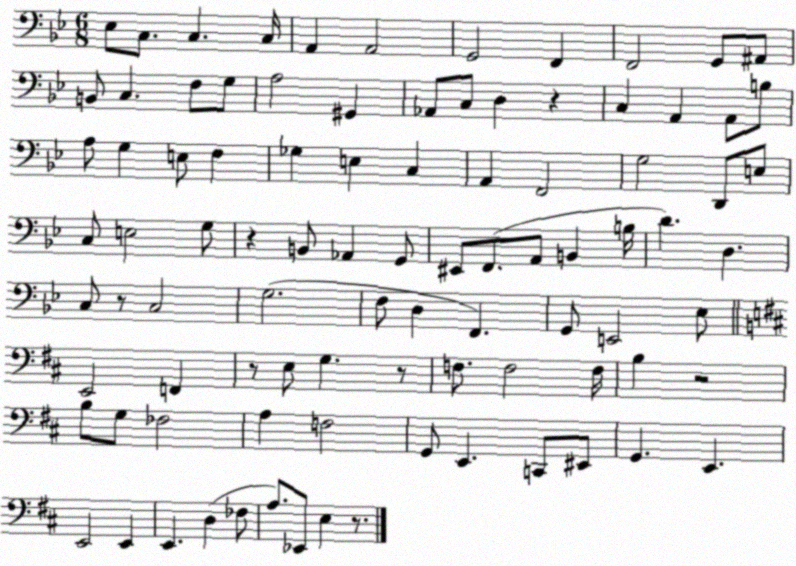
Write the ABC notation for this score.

X:1
T:
M:6/8
L:1/8
K:Bb clef=bass
E, C,3/2 C,3 C,/2 | A,,2 A,,4 | G,,4 F,,2 | F,,4 G,, ^A,, |
=B,, C,3 F, G, | A,4 ^G,,2 | _A,, C, D,2 z2 | C,2 A,,2 A,, =B, |
A, G,2 =E, F,2 | _G,2 =E,2 C,2 | A,,2 F,,4 | G,4 D,, =E, |
C, =E,4 G, | z2 =B,, _A,,2 G,, | ^E,, (F,,3/2 A,, =B,,2 =B,/2 | D3) D,3 |
C, z C,4 | (G,6 | F, D,2 F,,3) | G,, =E,,4 _E, ||
K:D clef=bass
E,,4 =F,,2 | z E, G,3 z | =F,3/2 =F,4 =F,/2 | B,2 z4 |
B, G, _F,4 | A,2 =F,4 | G,, E,,3 =C,, ^E,, | G,,3 E,,3 |
E,,4 E,,2 | E,,3 (D,2 _F, | A,3/2) _E,, =E,2 z3/2 |]